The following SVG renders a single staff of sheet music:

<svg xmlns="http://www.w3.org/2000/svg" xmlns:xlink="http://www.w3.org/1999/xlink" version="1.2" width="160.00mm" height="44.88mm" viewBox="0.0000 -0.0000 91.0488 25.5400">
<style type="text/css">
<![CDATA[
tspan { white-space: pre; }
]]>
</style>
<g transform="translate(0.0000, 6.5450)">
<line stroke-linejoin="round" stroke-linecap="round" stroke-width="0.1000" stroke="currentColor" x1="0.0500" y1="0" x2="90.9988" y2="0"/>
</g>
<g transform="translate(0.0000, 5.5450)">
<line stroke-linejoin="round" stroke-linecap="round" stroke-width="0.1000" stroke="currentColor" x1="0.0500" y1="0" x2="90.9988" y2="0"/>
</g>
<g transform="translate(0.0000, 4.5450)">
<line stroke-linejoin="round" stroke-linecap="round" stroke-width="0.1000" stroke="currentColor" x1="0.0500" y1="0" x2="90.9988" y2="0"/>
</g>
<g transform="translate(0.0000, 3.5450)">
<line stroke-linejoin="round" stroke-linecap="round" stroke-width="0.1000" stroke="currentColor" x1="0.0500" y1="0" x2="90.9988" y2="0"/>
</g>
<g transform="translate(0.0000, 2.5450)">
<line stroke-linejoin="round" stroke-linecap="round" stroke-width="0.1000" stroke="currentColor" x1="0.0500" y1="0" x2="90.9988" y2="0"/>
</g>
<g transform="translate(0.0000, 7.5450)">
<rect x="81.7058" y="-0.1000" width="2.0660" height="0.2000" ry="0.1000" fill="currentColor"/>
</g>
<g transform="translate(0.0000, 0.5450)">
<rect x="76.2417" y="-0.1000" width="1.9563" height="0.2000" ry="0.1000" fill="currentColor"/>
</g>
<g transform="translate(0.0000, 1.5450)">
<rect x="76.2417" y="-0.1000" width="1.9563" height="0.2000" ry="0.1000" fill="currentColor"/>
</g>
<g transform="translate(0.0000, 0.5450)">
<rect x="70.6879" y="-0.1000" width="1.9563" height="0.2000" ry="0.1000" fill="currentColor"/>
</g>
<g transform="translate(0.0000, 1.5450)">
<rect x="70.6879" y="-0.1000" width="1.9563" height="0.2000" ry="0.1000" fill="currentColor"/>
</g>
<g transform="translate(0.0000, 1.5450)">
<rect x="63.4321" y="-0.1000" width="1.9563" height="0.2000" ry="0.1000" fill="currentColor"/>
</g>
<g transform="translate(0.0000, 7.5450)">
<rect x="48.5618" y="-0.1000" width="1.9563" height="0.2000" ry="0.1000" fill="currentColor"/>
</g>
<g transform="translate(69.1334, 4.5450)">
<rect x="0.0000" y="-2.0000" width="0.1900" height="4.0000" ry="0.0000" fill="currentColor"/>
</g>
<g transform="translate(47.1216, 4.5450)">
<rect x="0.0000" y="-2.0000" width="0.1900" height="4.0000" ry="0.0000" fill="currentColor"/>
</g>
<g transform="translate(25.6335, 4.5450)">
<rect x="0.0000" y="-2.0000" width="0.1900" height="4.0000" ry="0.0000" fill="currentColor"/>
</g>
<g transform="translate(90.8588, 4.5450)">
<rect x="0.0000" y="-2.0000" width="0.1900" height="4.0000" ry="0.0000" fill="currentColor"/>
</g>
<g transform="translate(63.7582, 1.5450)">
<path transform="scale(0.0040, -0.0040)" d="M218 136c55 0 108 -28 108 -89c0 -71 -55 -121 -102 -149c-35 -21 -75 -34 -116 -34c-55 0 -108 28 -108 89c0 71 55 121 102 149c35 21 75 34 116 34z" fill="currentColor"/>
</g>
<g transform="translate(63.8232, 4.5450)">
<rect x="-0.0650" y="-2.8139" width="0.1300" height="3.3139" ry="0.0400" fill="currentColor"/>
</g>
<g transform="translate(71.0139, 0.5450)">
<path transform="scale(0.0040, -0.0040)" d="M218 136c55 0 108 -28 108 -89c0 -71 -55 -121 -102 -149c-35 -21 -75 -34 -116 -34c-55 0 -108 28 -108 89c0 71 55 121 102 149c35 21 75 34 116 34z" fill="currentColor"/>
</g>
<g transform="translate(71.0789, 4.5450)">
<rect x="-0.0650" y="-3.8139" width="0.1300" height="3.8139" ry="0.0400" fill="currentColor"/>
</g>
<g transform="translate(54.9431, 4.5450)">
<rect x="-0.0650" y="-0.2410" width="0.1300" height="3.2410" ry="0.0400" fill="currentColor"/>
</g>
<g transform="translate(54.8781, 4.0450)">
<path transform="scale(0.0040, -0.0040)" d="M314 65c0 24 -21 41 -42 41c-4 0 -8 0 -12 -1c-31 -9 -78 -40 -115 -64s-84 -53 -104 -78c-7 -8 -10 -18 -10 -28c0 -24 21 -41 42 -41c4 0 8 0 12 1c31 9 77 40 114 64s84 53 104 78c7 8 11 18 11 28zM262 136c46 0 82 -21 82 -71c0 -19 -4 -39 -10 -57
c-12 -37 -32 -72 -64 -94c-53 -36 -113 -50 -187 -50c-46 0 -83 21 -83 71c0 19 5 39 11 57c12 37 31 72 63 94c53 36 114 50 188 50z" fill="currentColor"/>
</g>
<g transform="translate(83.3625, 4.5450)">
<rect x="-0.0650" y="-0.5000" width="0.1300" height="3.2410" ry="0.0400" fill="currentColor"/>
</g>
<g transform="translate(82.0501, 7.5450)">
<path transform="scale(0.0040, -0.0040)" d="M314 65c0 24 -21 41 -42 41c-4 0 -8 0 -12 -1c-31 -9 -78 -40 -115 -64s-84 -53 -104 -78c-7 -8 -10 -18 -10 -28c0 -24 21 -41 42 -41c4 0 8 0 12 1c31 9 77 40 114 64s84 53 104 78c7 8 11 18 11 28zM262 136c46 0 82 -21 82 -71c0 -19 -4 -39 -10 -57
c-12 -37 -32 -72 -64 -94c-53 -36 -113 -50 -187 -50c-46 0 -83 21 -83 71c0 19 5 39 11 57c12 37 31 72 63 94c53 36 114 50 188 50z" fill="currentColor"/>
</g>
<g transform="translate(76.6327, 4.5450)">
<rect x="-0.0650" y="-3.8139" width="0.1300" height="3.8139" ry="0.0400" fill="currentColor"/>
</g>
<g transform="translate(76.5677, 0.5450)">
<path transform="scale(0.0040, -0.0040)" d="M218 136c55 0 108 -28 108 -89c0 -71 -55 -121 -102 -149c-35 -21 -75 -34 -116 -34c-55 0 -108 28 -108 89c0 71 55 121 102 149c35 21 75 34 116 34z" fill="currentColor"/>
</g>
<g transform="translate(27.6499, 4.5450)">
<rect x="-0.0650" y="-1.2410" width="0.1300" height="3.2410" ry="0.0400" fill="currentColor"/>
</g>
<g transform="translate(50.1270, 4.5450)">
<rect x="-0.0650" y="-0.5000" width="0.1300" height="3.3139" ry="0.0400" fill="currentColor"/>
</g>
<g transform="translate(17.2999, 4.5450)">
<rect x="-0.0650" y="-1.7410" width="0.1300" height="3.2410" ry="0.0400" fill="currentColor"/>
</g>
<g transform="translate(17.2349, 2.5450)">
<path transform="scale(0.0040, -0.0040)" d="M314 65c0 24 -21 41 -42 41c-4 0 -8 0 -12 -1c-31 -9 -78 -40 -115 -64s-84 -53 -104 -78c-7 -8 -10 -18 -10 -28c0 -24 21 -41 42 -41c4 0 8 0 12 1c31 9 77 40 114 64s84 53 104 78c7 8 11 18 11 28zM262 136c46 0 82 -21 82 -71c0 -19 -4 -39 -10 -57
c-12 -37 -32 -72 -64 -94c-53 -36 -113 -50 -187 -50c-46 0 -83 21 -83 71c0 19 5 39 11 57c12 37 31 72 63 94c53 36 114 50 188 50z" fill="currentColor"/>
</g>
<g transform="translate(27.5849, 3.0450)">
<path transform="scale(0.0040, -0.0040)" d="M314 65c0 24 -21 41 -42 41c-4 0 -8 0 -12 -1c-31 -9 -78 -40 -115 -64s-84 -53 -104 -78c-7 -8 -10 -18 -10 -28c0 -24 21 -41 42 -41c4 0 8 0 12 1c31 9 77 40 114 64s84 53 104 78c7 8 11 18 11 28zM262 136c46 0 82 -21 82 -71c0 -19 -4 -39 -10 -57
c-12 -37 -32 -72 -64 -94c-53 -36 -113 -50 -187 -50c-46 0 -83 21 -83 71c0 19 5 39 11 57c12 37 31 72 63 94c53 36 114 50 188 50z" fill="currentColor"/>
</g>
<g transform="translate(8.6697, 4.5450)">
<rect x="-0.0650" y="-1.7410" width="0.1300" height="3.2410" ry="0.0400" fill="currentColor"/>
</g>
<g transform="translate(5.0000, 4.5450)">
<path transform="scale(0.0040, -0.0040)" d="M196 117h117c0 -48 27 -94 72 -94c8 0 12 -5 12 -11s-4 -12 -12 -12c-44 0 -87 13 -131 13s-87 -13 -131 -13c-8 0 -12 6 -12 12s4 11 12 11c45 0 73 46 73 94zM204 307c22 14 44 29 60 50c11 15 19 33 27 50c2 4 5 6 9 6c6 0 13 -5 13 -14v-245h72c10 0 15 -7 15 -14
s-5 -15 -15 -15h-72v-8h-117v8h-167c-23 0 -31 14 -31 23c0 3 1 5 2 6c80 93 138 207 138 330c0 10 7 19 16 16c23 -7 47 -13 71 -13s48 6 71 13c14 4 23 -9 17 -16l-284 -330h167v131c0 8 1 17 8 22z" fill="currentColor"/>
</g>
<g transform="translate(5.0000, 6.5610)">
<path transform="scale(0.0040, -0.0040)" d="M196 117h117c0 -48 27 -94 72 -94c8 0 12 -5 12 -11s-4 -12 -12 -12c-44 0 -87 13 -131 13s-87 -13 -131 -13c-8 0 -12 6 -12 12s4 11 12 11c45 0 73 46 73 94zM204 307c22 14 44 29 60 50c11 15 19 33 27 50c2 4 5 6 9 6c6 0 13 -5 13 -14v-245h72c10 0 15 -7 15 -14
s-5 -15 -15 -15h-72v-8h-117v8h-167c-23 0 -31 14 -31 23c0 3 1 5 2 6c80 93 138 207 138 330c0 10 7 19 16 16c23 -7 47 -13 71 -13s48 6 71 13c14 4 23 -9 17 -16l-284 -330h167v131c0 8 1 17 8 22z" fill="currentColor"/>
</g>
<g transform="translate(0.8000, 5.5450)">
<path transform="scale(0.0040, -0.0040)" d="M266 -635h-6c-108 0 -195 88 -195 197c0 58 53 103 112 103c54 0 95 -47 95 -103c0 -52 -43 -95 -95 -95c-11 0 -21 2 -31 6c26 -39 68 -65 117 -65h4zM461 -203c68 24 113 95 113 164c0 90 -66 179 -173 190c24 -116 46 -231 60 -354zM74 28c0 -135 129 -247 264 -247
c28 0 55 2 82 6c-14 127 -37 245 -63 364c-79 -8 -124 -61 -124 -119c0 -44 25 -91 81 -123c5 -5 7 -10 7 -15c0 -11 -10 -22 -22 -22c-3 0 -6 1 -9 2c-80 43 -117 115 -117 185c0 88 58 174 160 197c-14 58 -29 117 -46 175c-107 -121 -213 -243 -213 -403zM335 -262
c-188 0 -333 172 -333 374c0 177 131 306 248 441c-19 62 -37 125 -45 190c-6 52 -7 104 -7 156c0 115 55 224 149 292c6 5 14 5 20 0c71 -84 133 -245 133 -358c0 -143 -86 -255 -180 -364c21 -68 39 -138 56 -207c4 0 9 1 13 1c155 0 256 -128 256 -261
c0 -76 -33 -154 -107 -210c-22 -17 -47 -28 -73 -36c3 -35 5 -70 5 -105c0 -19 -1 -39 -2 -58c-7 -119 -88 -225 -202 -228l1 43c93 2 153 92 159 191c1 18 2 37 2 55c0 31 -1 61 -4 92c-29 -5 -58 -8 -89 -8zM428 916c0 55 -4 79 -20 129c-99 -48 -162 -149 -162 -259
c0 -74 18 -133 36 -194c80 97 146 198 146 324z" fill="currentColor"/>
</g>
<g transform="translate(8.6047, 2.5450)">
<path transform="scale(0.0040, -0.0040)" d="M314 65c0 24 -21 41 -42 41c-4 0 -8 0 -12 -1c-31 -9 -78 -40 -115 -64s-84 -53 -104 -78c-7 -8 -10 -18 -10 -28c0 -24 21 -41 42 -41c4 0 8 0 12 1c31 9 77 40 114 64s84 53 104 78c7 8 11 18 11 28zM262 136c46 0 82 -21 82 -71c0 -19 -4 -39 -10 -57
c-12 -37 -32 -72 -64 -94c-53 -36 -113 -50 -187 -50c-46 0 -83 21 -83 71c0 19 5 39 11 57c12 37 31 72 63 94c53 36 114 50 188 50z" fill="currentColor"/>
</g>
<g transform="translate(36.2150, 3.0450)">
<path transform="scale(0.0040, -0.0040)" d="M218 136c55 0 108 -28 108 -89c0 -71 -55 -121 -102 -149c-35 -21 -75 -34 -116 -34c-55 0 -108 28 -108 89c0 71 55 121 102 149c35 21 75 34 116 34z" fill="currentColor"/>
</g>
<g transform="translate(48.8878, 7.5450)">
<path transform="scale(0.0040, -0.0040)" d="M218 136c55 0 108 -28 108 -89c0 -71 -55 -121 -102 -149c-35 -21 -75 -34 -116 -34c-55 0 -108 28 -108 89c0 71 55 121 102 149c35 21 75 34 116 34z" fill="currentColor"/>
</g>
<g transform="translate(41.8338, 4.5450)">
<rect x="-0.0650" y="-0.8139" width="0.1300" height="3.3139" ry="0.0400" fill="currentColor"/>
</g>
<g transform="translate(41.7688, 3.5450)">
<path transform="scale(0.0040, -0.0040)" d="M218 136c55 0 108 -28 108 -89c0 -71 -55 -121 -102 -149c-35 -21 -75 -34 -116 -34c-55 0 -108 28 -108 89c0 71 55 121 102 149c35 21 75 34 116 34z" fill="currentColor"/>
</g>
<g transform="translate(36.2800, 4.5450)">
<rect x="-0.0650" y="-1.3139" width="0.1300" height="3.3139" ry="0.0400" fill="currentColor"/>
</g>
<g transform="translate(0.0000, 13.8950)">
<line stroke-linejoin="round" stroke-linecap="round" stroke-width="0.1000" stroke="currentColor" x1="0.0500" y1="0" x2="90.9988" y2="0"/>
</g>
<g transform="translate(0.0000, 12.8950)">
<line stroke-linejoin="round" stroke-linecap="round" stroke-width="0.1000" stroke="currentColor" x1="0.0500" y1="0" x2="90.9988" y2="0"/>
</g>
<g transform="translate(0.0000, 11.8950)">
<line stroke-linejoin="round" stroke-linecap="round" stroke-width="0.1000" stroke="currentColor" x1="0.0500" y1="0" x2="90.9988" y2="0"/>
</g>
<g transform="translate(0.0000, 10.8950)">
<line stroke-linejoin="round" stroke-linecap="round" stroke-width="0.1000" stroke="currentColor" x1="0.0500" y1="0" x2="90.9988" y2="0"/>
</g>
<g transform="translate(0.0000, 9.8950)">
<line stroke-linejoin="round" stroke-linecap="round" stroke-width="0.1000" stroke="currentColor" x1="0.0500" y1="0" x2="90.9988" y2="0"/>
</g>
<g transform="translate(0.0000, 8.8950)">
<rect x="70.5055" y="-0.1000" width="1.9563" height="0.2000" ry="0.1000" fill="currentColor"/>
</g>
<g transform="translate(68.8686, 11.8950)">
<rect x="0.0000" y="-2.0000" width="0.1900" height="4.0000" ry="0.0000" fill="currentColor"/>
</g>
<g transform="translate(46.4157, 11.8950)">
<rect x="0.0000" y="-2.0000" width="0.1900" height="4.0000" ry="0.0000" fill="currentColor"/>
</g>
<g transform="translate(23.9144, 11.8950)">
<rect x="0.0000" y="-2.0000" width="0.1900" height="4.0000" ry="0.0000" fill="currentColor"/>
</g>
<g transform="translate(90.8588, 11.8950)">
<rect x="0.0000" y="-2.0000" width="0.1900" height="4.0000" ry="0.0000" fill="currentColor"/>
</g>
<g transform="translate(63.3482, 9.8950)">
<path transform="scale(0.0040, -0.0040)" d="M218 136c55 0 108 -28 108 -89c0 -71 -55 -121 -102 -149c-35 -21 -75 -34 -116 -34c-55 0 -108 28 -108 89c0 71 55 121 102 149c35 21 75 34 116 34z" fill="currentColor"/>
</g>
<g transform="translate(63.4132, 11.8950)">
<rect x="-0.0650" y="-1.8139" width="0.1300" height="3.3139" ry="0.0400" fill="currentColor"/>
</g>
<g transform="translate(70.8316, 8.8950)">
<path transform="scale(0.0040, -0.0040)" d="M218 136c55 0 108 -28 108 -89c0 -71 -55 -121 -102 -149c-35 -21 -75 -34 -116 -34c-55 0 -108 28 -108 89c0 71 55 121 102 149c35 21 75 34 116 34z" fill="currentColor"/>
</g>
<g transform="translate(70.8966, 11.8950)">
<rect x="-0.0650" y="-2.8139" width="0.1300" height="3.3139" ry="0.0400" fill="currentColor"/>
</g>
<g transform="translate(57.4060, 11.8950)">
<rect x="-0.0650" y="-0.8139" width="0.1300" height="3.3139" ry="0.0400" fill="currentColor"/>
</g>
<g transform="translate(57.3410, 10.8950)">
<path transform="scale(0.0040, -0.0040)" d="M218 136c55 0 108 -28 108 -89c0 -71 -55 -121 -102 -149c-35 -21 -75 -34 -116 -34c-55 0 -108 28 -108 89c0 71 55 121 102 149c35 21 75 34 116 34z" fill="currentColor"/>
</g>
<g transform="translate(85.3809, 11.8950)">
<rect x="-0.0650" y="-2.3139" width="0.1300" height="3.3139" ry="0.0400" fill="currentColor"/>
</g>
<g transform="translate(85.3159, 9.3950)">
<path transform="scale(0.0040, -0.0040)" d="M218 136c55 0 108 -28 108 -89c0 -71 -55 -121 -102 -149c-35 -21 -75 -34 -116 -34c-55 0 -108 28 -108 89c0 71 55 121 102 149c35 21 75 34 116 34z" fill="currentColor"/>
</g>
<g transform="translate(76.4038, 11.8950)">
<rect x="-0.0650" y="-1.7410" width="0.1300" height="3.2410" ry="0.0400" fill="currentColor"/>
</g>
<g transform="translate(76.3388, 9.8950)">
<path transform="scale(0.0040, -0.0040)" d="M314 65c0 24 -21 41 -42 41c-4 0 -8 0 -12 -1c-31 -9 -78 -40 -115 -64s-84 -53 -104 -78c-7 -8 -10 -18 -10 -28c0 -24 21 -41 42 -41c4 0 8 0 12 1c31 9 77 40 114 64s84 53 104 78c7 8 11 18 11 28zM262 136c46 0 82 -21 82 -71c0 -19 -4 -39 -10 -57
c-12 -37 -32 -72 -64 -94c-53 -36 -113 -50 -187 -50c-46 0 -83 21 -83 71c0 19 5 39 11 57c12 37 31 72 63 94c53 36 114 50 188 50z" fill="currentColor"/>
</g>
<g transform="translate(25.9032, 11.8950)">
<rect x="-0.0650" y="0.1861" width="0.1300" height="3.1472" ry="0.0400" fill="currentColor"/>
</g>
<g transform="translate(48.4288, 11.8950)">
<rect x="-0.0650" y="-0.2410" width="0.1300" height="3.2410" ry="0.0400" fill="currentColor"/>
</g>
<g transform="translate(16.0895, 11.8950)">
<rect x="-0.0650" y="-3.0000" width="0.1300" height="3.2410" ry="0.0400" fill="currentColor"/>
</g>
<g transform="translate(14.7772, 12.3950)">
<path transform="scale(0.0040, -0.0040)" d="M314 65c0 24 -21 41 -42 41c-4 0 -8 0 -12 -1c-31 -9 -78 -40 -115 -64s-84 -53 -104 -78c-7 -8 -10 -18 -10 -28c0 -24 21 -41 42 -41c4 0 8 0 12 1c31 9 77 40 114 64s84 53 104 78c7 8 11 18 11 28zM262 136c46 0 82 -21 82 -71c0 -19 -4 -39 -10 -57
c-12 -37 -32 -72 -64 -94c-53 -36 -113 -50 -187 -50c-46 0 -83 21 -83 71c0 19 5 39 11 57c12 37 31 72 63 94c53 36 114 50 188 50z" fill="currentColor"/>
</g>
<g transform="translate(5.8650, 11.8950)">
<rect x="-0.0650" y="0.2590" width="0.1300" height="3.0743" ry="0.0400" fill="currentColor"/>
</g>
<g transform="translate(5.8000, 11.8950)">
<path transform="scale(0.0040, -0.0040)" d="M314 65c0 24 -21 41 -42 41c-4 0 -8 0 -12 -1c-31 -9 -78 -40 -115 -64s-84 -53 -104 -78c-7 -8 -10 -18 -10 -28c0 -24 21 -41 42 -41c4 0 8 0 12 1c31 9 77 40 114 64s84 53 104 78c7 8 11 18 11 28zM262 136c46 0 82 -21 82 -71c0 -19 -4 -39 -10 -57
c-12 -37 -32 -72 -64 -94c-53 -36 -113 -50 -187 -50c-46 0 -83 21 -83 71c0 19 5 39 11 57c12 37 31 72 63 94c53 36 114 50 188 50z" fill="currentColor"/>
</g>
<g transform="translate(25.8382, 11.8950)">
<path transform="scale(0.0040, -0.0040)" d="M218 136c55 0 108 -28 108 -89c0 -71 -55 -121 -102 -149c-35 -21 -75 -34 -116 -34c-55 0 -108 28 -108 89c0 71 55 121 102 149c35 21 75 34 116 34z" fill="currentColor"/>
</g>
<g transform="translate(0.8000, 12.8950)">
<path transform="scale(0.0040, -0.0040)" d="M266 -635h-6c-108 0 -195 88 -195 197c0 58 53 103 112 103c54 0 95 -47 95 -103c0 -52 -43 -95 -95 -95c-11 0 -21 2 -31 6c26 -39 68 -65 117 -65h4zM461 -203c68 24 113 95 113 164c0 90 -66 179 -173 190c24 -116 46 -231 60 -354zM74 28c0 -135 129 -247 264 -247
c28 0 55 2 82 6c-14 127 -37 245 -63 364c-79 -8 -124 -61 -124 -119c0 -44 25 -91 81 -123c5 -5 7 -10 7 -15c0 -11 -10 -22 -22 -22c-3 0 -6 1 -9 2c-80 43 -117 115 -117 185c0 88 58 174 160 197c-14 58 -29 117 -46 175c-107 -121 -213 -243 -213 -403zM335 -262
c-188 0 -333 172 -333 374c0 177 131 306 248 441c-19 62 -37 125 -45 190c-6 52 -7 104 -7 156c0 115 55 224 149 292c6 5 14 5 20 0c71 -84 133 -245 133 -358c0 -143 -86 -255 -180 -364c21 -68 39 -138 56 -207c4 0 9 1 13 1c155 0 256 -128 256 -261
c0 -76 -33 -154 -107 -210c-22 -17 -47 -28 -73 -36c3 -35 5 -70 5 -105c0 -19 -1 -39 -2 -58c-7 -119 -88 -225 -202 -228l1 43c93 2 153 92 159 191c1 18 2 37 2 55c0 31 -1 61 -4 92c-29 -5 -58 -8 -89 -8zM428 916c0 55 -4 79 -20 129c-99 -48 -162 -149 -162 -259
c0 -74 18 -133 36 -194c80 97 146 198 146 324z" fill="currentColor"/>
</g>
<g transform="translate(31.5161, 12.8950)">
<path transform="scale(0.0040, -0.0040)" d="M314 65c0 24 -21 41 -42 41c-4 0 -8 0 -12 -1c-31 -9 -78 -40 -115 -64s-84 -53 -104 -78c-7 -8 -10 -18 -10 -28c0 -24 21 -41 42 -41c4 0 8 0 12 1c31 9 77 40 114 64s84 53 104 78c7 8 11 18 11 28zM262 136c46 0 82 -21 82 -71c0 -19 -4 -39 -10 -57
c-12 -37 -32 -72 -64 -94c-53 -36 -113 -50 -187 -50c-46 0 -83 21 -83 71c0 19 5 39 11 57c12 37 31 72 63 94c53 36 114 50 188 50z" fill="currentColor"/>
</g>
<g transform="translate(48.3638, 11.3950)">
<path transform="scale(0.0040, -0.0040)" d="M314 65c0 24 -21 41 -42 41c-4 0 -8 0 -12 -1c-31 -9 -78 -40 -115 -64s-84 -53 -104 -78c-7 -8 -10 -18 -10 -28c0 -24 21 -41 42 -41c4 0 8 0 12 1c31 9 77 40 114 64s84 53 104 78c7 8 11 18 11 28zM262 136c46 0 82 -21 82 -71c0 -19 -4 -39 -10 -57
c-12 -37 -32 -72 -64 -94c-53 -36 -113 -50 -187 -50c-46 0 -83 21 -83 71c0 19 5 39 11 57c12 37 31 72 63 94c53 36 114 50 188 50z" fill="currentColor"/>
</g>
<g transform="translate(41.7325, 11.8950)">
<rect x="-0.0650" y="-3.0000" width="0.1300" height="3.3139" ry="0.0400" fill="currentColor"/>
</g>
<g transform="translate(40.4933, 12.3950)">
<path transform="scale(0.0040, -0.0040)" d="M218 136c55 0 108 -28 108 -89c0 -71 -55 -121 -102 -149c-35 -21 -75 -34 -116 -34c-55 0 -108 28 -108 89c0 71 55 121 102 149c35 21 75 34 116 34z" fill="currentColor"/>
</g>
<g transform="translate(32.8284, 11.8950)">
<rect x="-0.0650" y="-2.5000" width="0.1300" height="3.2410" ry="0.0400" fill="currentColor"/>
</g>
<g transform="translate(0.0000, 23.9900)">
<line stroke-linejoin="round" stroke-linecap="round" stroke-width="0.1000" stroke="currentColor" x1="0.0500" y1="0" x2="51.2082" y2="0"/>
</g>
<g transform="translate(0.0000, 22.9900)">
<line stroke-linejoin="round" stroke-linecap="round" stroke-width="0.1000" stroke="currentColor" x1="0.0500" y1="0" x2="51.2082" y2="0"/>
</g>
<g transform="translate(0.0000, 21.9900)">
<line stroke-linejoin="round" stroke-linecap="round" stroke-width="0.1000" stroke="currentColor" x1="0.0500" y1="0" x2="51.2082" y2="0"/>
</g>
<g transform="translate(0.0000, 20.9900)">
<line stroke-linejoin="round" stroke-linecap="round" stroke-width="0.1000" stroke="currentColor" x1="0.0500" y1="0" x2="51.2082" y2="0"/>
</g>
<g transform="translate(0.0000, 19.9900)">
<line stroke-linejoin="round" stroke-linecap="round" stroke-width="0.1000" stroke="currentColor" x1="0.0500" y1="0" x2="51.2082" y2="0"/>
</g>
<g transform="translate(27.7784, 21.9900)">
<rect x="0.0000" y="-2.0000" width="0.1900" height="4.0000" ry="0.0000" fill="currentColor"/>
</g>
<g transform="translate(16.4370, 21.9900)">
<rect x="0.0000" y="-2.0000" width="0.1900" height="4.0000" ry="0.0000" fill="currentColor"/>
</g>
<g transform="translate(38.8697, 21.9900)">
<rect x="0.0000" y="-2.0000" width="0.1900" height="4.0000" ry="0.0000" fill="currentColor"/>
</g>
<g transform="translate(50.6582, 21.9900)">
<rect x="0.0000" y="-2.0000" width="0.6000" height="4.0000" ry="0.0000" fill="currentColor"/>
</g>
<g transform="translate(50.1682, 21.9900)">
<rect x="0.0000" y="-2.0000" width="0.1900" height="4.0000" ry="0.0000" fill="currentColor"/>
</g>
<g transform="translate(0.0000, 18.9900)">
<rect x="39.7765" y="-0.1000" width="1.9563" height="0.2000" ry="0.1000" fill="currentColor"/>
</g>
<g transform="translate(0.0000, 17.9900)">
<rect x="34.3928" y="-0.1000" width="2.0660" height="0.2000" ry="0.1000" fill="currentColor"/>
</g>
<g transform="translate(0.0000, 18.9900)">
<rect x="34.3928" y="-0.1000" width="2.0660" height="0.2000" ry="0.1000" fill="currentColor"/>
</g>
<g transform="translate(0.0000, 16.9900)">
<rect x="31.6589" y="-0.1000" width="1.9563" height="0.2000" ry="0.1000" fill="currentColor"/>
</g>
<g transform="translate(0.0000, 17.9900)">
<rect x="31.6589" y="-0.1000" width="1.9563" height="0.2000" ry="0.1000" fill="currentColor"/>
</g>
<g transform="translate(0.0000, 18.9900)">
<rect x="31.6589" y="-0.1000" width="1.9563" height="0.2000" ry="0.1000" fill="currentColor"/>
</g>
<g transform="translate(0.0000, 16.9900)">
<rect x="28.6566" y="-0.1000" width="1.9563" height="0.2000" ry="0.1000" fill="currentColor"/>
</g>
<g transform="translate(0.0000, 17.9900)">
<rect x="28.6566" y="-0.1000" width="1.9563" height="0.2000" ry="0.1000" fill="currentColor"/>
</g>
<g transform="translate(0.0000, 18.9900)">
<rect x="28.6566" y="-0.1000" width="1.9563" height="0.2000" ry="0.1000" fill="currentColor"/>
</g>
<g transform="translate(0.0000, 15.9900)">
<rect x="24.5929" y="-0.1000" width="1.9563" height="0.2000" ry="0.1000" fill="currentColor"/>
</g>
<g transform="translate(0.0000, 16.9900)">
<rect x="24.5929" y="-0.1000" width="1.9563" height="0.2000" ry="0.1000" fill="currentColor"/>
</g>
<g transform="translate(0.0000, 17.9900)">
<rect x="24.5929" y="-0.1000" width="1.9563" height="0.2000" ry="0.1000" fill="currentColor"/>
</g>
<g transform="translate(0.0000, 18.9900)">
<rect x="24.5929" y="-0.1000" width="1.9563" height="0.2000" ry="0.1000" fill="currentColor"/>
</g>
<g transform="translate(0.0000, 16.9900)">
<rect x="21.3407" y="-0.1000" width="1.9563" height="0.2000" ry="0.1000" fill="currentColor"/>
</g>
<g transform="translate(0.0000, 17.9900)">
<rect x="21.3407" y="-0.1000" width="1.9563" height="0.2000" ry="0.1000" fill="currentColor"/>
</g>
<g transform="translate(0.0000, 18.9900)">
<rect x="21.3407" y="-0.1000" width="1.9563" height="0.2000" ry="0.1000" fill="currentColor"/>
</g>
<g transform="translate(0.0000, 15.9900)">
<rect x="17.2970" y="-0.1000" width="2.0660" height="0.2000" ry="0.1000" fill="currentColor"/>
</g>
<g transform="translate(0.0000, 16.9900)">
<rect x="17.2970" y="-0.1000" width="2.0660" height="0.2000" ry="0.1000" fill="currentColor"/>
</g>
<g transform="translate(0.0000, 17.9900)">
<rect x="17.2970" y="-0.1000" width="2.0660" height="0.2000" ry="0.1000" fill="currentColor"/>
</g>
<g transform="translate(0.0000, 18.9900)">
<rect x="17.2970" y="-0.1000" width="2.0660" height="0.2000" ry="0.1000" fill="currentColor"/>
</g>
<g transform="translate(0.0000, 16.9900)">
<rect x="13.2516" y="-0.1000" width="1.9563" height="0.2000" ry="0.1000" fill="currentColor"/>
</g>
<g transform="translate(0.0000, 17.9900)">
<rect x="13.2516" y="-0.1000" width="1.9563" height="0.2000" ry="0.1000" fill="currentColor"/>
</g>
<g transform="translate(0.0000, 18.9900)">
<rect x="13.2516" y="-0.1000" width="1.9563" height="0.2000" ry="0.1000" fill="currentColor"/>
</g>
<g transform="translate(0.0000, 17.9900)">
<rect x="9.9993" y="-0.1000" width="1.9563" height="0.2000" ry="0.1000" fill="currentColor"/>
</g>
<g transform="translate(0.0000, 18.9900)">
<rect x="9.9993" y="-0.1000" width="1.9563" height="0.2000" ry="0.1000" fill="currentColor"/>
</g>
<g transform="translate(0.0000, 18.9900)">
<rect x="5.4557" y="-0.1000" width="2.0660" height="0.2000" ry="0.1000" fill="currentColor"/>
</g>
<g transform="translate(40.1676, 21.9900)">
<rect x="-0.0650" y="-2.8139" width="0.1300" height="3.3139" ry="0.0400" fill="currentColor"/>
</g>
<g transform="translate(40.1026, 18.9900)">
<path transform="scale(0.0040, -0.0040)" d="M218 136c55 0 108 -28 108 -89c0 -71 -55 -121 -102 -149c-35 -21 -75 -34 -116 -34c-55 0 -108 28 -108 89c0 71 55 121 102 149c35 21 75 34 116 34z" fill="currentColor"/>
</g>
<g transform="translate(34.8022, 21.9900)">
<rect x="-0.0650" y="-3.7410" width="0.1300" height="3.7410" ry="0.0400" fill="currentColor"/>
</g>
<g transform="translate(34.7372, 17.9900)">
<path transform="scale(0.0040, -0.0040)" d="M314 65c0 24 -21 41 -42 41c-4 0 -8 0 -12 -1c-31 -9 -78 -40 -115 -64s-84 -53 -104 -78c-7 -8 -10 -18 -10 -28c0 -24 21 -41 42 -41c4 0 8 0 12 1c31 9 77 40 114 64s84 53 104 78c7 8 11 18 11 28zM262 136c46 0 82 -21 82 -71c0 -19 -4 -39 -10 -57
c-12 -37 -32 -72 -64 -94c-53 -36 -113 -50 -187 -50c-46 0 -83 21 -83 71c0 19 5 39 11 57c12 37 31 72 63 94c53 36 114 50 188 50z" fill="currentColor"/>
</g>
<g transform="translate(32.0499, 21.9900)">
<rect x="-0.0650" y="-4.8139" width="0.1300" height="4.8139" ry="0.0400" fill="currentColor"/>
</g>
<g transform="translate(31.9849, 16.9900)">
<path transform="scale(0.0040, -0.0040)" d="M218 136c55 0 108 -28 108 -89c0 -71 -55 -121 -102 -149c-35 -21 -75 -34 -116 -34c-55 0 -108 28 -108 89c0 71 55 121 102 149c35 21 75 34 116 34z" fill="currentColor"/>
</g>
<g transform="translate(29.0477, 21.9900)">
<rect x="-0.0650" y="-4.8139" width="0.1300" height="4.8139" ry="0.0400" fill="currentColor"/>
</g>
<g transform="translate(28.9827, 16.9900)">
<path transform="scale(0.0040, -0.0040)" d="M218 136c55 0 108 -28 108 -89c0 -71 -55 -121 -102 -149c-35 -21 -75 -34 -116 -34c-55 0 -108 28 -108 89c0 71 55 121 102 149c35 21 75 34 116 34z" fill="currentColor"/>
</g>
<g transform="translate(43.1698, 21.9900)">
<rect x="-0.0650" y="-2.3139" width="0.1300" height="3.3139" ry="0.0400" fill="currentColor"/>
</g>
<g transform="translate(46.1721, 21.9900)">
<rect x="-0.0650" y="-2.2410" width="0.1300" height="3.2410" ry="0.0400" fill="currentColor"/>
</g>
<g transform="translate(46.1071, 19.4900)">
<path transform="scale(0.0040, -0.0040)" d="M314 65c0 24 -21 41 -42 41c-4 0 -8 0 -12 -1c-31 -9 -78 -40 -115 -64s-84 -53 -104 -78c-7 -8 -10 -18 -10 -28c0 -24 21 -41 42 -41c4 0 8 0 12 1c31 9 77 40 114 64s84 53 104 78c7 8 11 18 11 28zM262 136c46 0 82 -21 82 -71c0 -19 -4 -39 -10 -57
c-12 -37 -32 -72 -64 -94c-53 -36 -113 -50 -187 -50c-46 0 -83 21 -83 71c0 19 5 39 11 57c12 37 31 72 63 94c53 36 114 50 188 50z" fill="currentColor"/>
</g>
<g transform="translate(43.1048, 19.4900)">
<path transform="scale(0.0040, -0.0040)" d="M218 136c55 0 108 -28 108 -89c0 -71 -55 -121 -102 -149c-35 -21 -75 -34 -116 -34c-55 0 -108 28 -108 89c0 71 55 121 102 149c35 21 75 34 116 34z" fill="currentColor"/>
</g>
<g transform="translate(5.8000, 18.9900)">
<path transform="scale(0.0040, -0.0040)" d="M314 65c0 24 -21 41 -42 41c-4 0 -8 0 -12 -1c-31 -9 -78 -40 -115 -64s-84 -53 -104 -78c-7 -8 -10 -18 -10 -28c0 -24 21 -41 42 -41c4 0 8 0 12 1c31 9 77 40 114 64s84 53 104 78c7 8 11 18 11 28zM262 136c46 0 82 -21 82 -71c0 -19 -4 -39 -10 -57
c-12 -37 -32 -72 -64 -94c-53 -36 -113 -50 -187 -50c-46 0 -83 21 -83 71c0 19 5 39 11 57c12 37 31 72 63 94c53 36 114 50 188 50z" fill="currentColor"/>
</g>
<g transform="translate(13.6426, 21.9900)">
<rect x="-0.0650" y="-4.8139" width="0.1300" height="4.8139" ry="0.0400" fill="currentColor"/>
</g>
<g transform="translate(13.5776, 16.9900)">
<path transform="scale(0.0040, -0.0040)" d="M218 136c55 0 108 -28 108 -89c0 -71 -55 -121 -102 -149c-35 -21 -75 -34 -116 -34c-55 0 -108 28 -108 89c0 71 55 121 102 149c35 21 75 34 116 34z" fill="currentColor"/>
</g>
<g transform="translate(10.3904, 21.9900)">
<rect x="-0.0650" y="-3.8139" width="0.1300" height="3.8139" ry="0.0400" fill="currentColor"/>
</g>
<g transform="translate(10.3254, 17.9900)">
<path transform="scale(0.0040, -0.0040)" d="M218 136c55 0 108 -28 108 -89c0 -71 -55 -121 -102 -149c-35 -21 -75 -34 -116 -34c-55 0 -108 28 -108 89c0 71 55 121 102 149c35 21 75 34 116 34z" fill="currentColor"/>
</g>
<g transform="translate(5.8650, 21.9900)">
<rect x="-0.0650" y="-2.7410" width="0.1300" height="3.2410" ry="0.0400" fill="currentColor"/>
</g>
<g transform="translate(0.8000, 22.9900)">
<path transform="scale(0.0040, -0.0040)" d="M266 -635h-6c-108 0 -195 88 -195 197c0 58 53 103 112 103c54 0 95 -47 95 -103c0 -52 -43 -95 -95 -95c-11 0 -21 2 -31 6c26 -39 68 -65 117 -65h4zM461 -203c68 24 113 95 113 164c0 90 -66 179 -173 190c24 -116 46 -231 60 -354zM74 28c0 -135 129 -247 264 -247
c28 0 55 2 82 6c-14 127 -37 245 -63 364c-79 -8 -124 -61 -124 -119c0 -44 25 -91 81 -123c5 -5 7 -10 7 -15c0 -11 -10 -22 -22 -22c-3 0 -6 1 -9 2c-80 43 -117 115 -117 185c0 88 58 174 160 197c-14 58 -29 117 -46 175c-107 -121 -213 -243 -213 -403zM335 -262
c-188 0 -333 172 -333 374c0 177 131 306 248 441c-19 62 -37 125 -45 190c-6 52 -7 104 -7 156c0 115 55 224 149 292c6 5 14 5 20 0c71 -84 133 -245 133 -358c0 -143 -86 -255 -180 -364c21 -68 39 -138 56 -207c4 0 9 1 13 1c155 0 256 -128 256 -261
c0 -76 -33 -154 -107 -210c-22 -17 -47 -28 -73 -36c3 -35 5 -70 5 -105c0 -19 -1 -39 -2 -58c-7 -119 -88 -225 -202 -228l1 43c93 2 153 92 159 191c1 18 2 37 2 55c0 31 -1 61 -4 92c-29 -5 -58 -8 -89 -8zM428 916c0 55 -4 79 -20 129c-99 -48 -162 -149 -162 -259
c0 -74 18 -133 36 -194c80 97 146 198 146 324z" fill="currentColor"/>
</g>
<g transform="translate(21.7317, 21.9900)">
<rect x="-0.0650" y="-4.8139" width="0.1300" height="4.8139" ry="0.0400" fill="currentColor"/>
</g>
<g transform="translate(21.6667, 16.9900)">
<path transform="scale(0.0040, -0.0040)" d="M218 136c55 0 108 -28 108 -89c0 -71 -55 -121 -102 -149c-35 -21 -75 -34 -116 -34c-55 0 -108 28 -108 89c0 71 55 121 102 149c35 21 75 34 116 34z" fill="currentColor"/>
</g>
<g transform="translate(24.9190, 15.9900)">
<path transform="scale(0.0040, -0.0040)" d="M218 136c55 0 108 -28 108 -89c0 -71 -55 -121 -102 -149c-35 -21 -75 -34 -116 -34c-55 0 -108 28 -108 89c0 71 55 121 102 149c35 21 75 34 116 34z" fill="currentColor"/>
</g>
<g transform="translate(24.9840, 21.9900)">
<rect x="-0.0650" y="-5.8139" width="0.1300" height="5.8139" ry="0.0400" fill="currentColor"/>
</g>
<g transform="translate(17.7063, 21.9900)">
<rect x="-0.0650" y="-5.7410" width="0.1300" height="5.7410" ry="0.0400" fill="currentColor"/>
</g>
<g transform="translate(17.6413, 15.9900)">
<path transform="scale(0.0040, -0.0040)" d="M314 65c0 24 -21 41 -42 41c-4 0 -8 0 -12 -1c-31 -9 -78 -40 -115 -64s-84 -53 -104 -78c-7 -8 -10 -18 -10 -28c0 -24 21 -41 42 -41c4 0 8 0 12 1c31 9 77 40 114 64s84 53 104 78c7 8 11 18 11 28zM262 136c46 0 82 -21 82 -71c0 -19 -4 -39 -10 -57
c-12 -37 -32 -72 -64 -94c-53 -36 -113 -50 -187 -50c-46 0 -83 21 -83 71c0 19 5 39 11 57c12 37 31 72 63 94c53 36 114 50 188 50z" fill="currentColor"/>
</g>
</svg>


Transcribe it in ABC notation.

X:1
T:
M:4/4
L:1/8
K:C
f4 f4 | e4 e2 d2 | C2 c4 a2 | c'2 c'2 C4 |
B4 A4 | B2 G4 A2 | c4 d2 f2 | a2 f4 g2 |
a4 c'2 e'2 | g'4 e'2 g'2 | e'2 e'2 c'4 | a2 g2 g4 |]